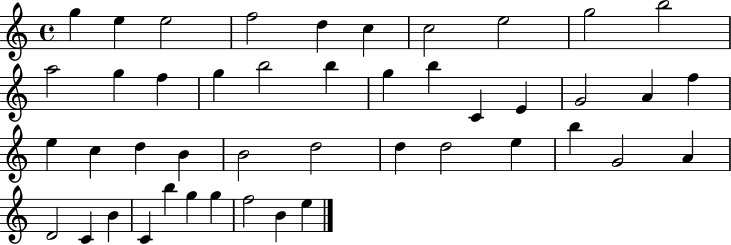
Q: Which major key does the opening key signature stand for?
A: C major